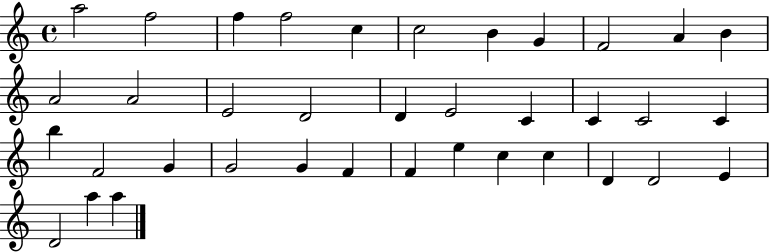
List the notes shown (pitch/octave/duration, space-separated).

A5/h F5/h F5/q F5/h C5/q C5/h B4/q G4/q F4/h A4/q B4/q A4/h A4/h E4/h D4/h D4/q E4/h C4/q C4/q C4/h C4/q B5/q F4/h G4/q G4/h G4/q F4/q F4/q E5/q C5/q C5/q D4/q D4/h E4/q D4/h A5/q A5/q